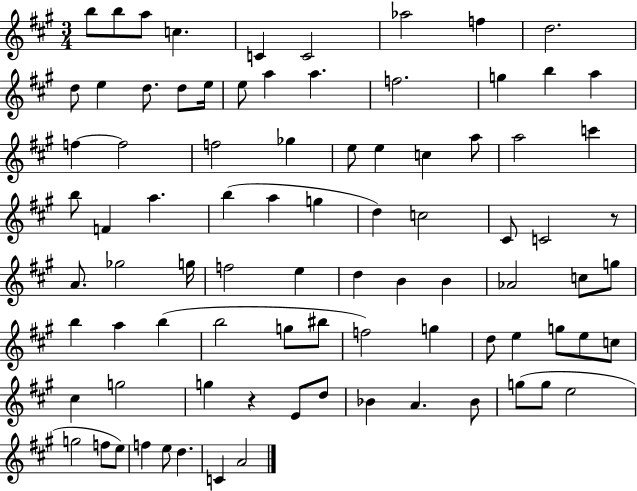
{
  \clef treble
  \numericTimeSignature
  \time 3/4
  \key a \major
  b''8 b''8 a''8 c''4. | c'4 c'2 | aes''2 f''4 | d''2. | \break d''8 e''4 d''8. d''8 e''16 | e''8 a''4 a''4. | f''2. | g''4 b''4 a''4 | \break f''4~ f''2 | f''2 ges''4 | e''8 e''4 c''4 a''8 | a''2 c'''4 | \break b''8 f'4 a''4. | b''4( a''4 g''4 | d''4) c''2 | cis'8 c'2 r8 | \break a'8. ges''2 g''16 | f''2 e''4 | d''4 b'4 b'4 | aes'2 c''8 g''8 | \break b''4 a''4 b''4( | b''2 g''8 bis''8 | f''2) g''4 | d''8 e''4 g''8 e''8 c''8 | \break cis''4 g''2 | g''4 r4 e'8 d''8 | bes'4 a'4. bes'8 | g''8( g''8 e''2 | \break g''2 f''8 e''8) | f''4 e''8 d''4. | c'4 a'2 | \bar "|."
}